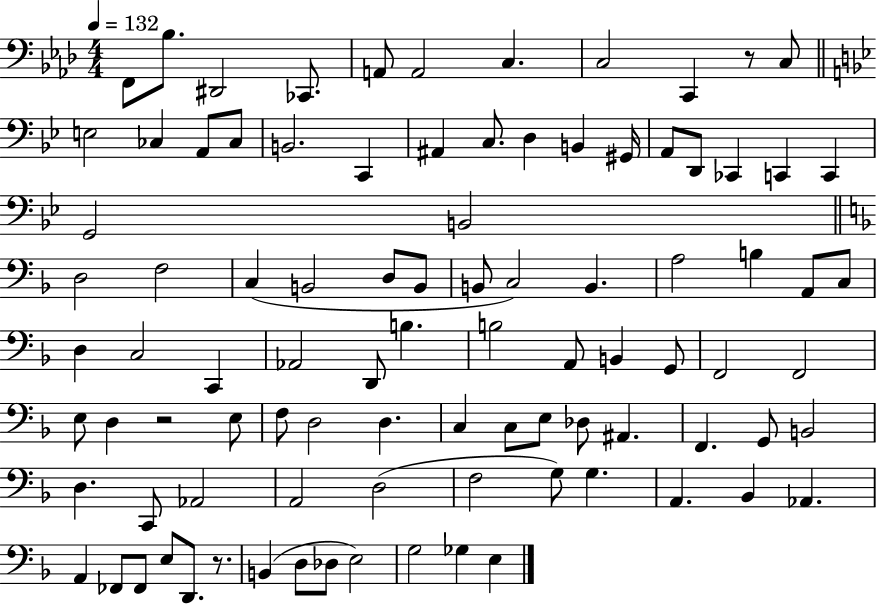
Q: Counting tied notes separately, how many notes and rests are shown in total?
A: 93